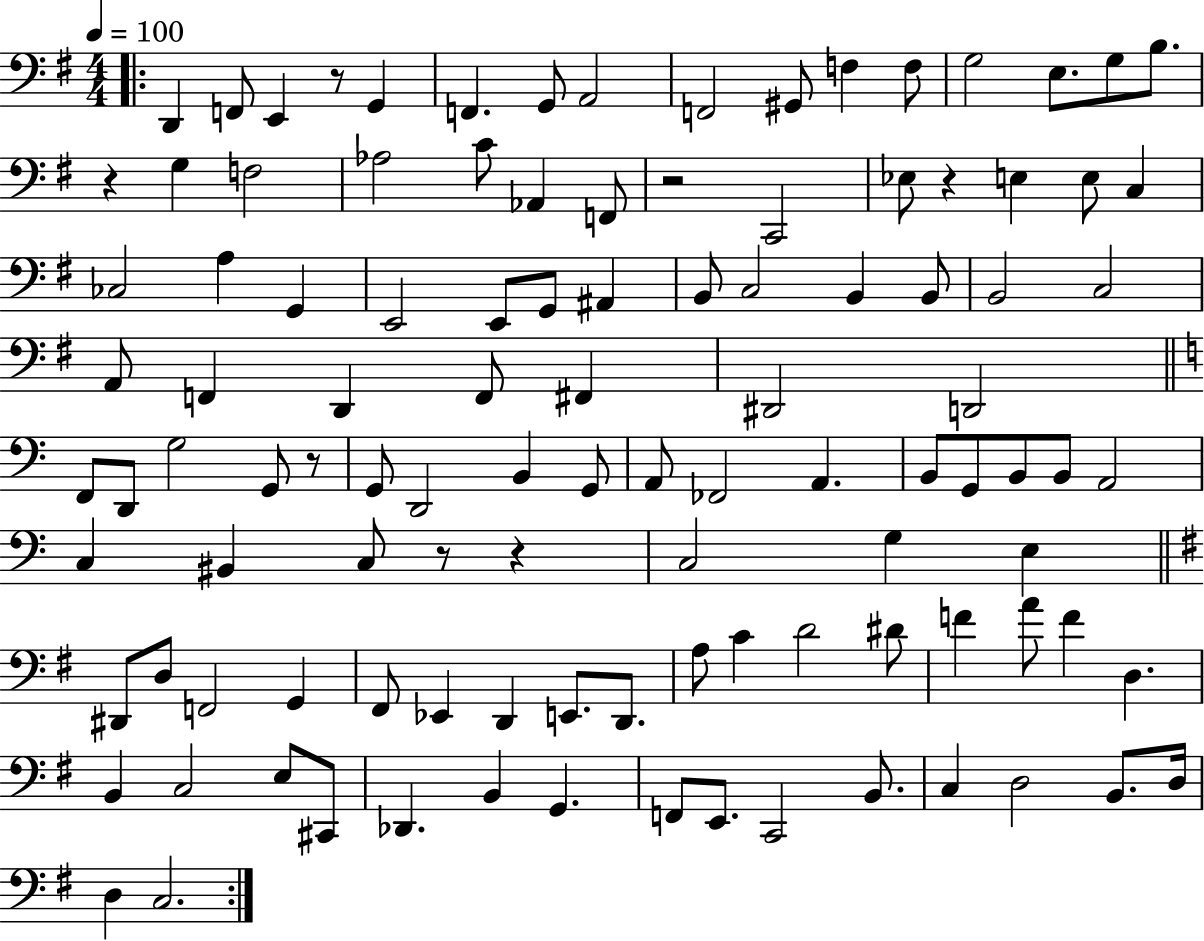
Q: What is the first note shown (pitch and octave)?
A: D2